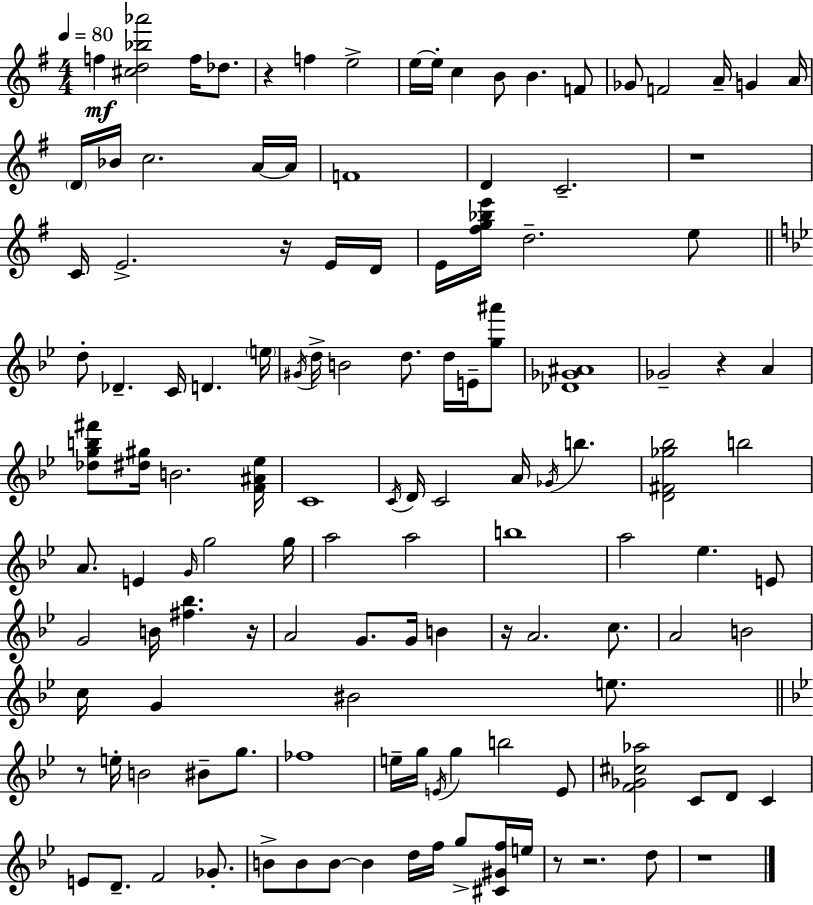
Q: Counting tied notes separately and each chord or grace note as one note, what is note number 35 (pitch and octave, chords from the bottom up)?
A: Db4